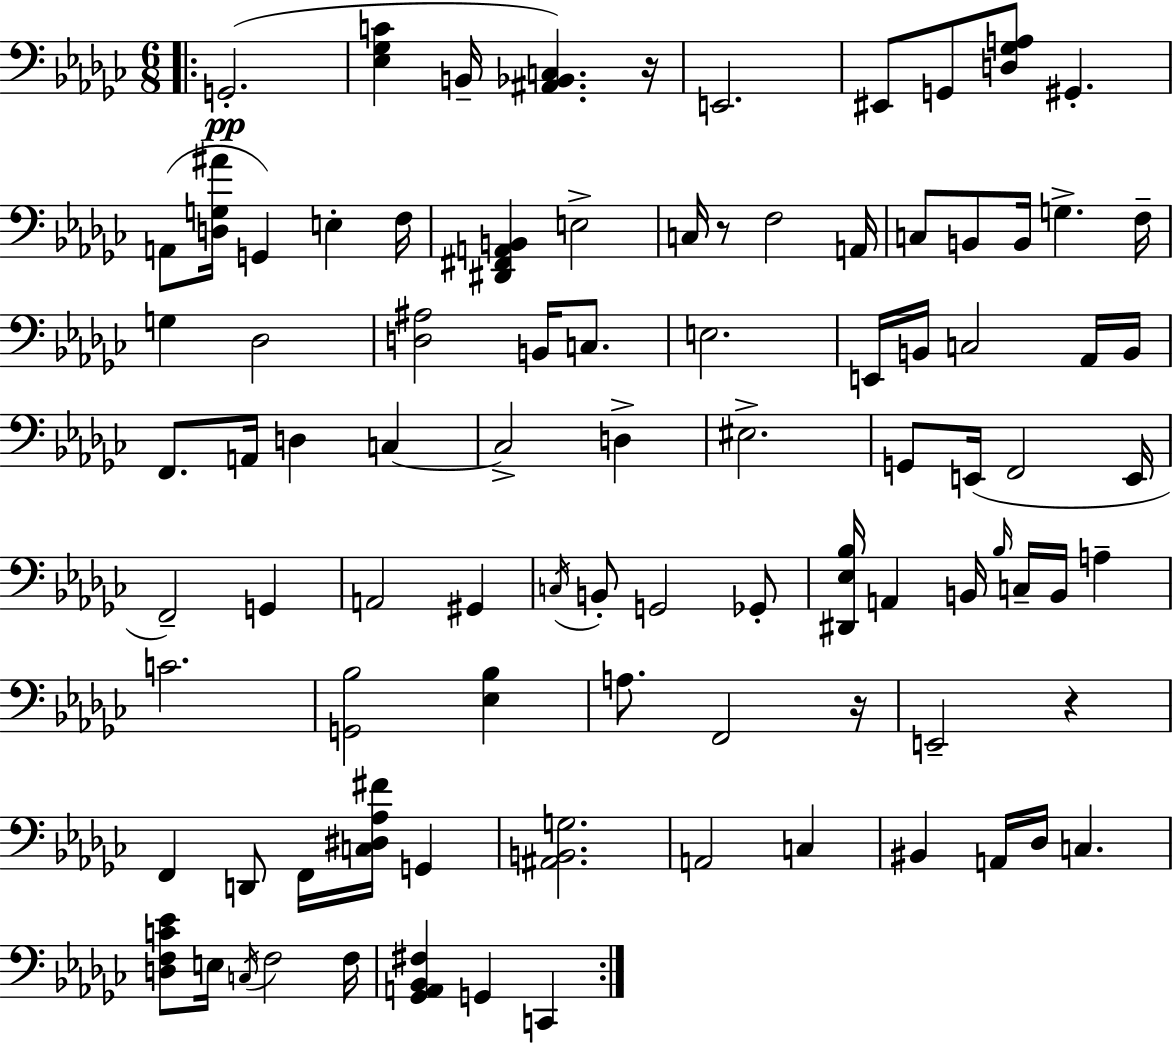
X:1
T:
M:6/8
L:1/8
K:Ebm clef=bass
|: (!pp!.=G,,6 | [E,G,=C]2 !tenuto!=B,,/2 [^A,,_B,,=C,]3) z/2 | =E,,6 | ^E,, =G,, [=D,_G,=A,] .^G,,3 |
(=A,, [=D,=G,^A]/2 =G,,2) .=E,2 F,/2 | [^D,,^F,,=A,,=B,,]2 !accent!=E,4 | =C,/2 z F,4 =A,,/2 | =C, =B,, =B,,/2 !accent!=G,3 !tenuto!F,/2 |
=G,2 D,4 | [=D,^A,]4 =B,,/2 =C,3/2 | =E,6 | =E,,/2 =B,,/2 =C,4 A,,/2 =B,,/2 |
F,,3/2 =A,,/2 =D,2 =C,2- | !accent!=C,4 !accent!=D,2 | !accent!^E,6 | =G,, (=E,,/2 F,,4 =E,,/2 |
!tenuto!F,,4) =G,,2 | =A,,4 ^G,,2 | {/=C,/2} .=B,, =G,,4 ._G,, | [^D,,E,B,]/2 =A,,2 =B,,/2 {_B,/2} !tenuto!=C,/2 =B,,/2 !tenuto!=A,2 |
=C6 | [=G,,B,]4 [E,B,]2 | =A,3/2 F,,4 z/2 | !tenuto!=E,,4 z2 |
F,,2 =D,, F,,/2 [=C,^D,A,^F]/2 =G,,2 | [^A,,=B,,=G,]6 | =A,,4 =C,2 | ^B,,2 =A,,/2 D,/2 =C,3 |
[=D,F,=CE] =E,/2 {/=C,/2} F,4 F,/2 | [G,,=A,,B,,^F,]2 =G,,2 =C,,2 :|